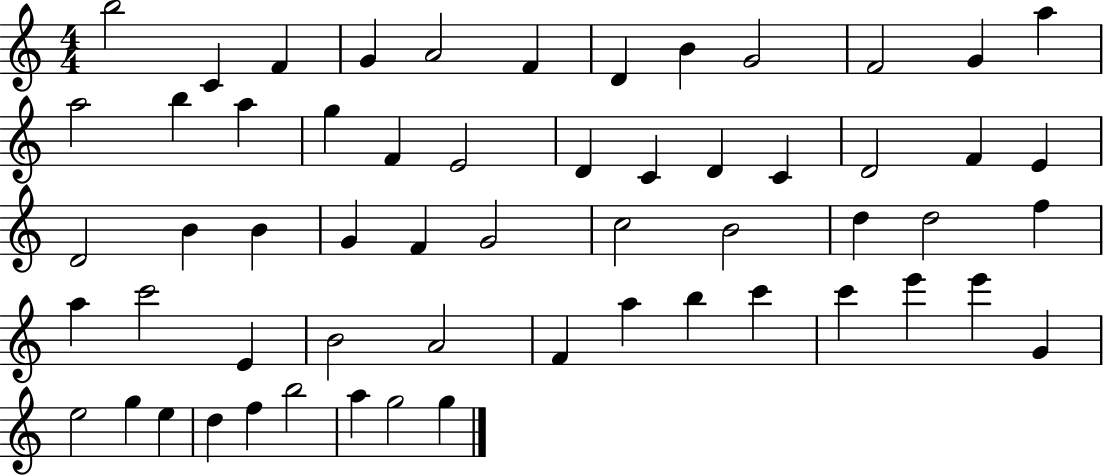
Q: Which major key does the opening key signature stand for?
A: C major